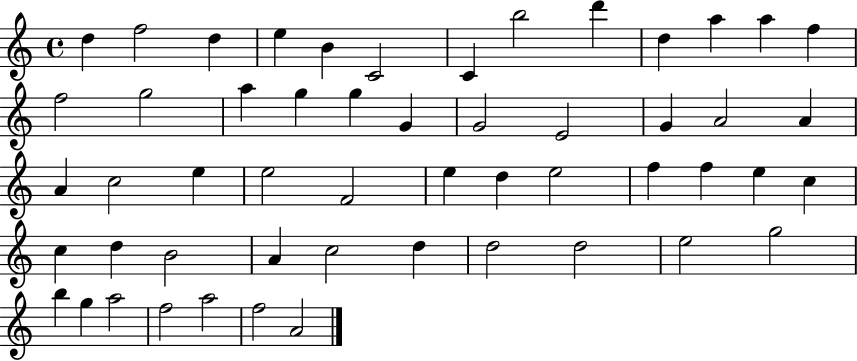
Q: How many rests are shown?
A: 0